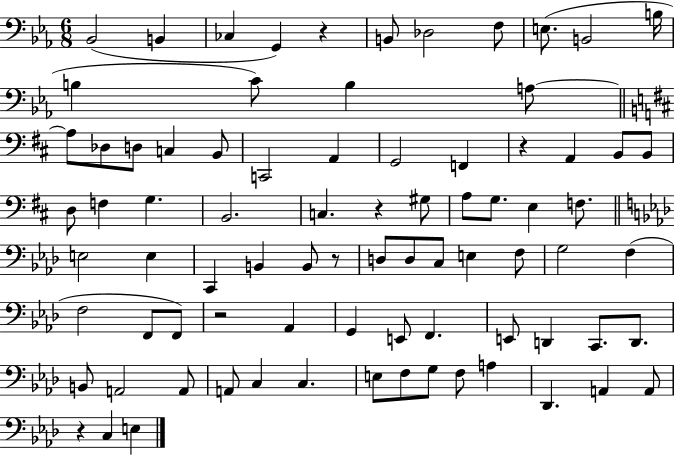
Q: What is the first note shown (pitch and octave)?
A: Bb2